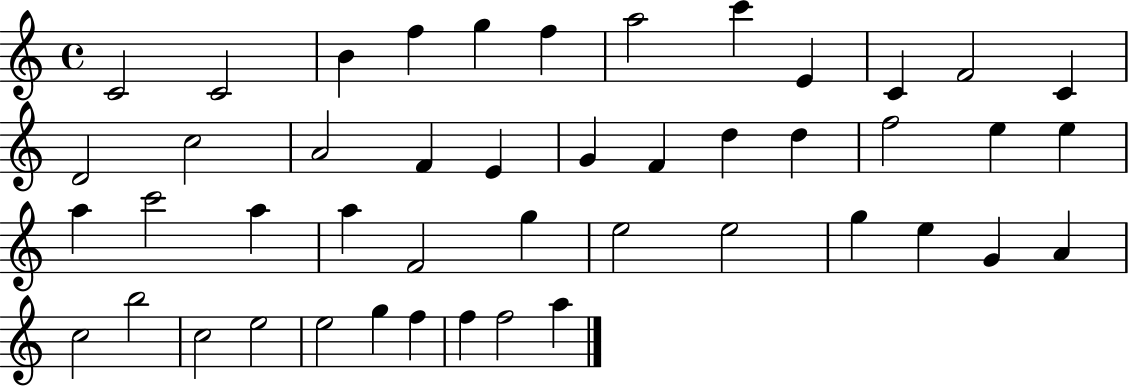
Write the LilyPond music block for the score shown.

{
  \clef treble
  \time 4/4
  \defaultTimeSignature
  \key c \major
  c'2 c'2 | b'4 f''4 g''4 f''4 | a''2 c'''4 e'4 | c'4 f'2 c'4 | \break d'2 c''2 | a'2 f'4 e'4 | g'4 f'4 d''4 d''4 | f''2 e''4 e''4 | \break a''4 c'''2 a''4 | a''4 f'2 g''4 | e''2 e''2 | g''4 e''4 g'4 a'4 | \break c''2 b''2 | c''2 e''2 | e''2 g''4 f''4 | f''4 f''2 a''4 | \break \bar "|."
}